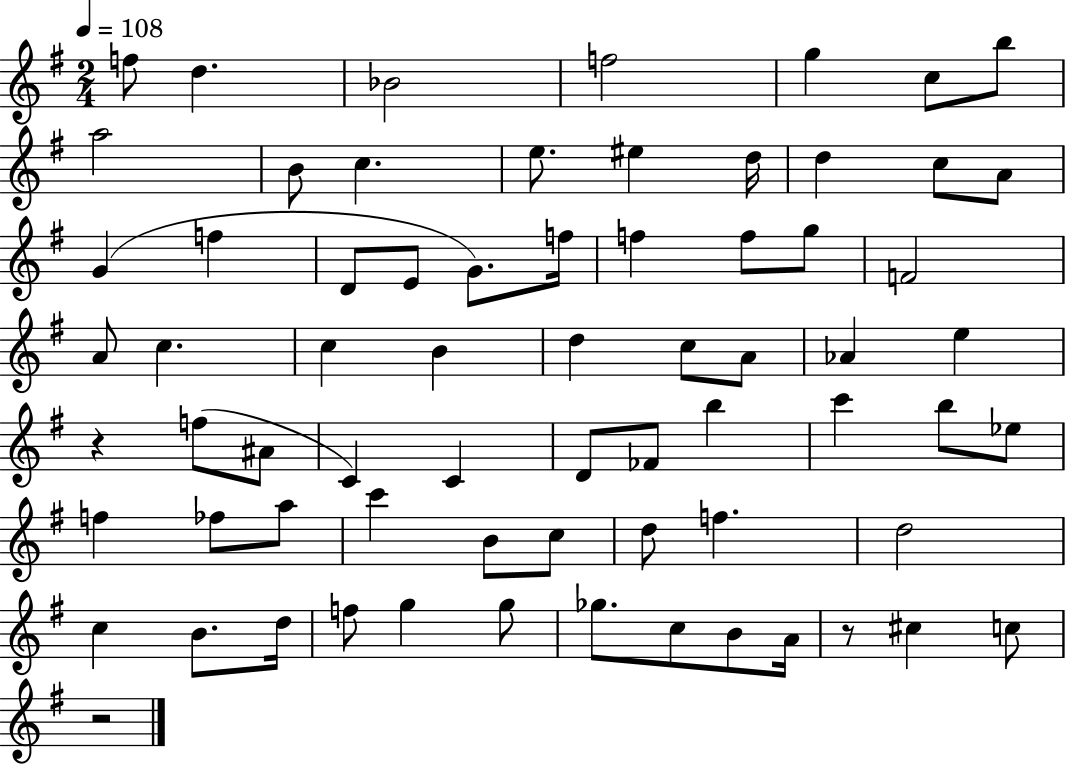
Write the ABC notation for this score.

X:1
T:
M:2/4
L:1/8
Q:1/4=108
K:G
=f d3 | _B4 | =f4 | g2 c b |
a4 | B c3 | e3/2 ^e2 d/2 | d2 c A |
(G2 =f2 | D E G3/2) =f/2 | =f2 =f g | =F4 |
A c3 | c2 B2 | d2 c A | _A2 e2 |
z2 (=f ^A | C2) C2 | D _F b2 | c'2 b _e |
=f2 _f a | c'2 B c | d =f3 | d4 |
c2 B3/2 d/2 | =f g2 g | _g3/2 c B A/2 | z ^c2 =c |
z4 |]